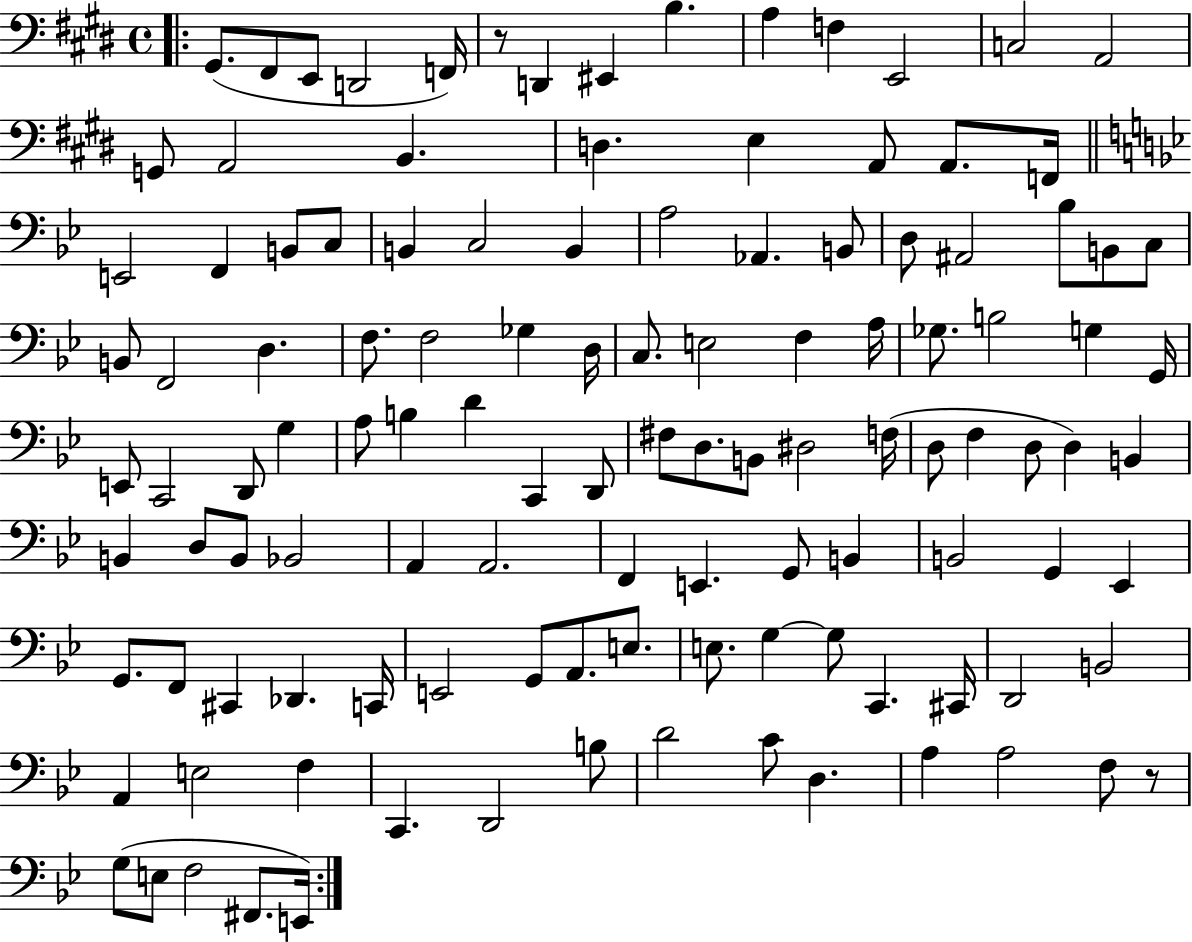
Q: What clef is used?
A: bass